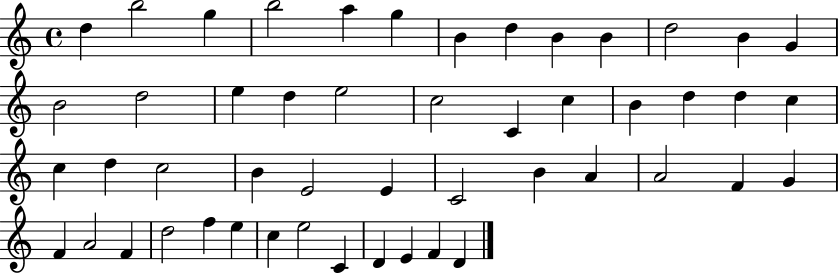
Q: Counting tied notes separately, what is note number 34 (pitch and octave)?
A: A4